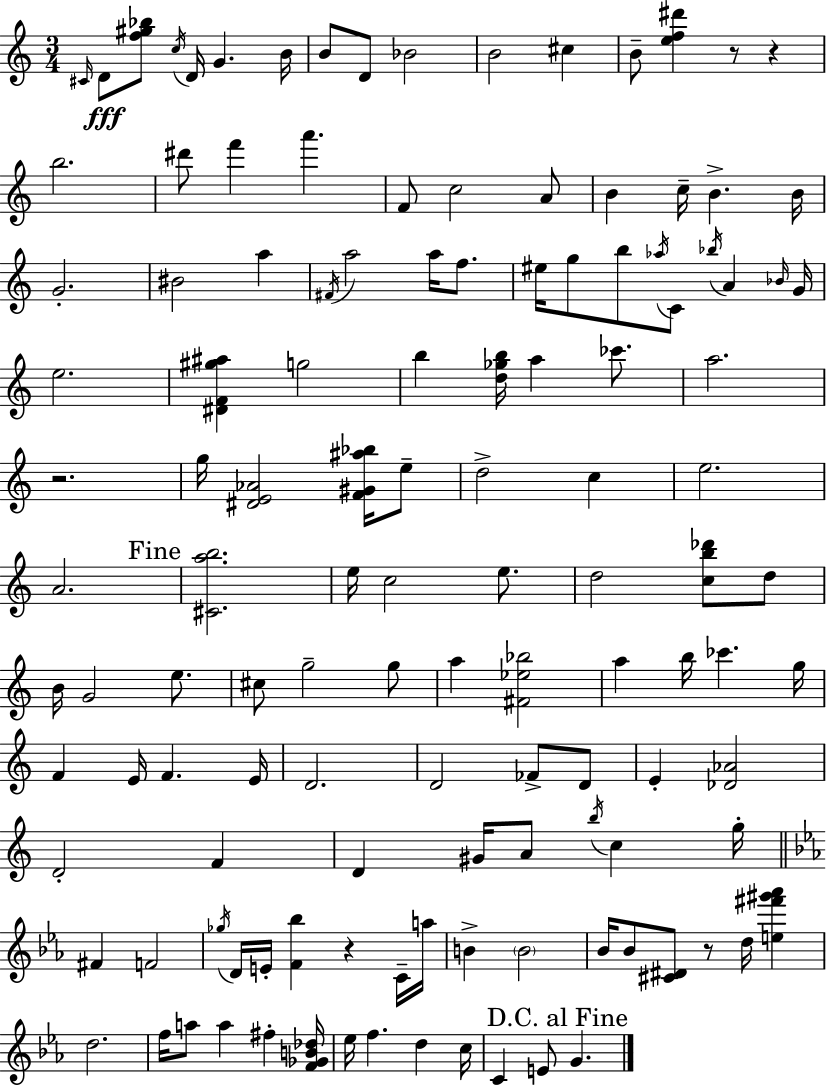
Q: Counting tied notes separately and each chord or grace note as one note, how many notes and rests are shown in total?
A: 127